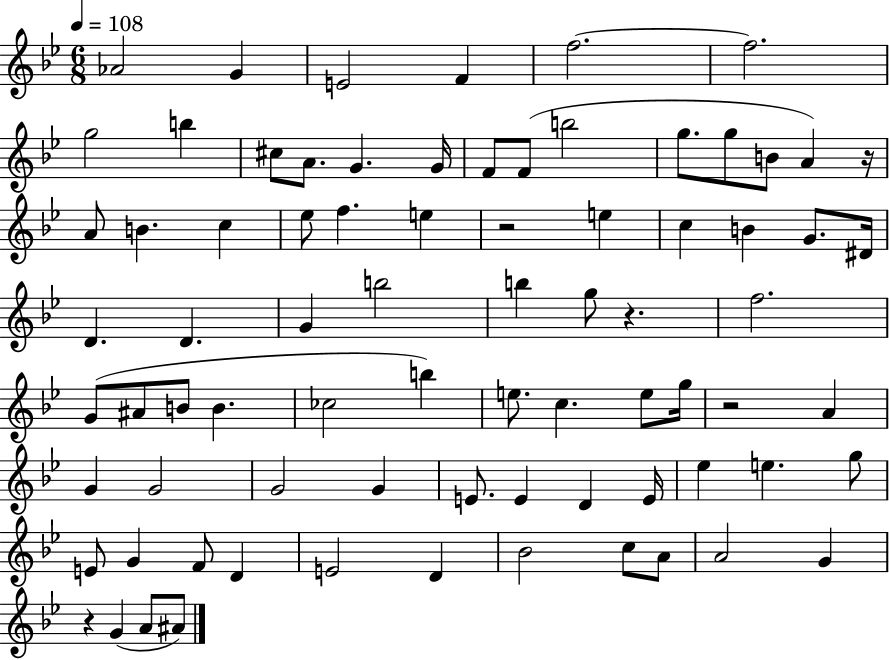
{
  \clef treble
  \numericTimeSignature
  \time 6/8
  \key bes \major
  \tempo 4 = 108
  aes'2 g'4 | e'2 f'4 | f''2.~ | f''2. | \break g''2 b''4 | cis''8 a'8. g'4. g'16 | f'8 f'8( b''2 | g''8. g''8 b'8 a'4) r16 | \break a'8 b'4. c''4 | ees''8 f''4. e''4 | r2 e''4 | c''4 b'4 g'8. dis'16 | \break d'4. d'4. | g'4 b''2 | b''4 g''8 r4. | f''2. | \break g'8( ais'8 b'8 b'4. | ces''2 b''4) | e''8. c''4. e''8 g''16 | r2 a'4 | \break g'4 g'2 | g'2 g'4 | e'8. e'4 d'4 e'16 | ees''4 e''4. g''8 | \break e'8 g'4 f'8 d'4 | e'2 d'4 | bes'2 c''8 a'8 | a'2 g'4 | \break r4 g'4( a'8 ais'8) | \bar "|."
}